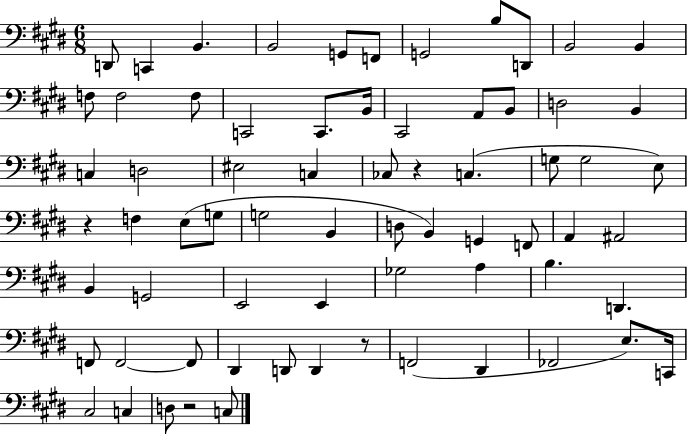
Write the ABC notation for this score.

X:1
T:
M:6/8
L:1/8
K:E clef=bass
=D,, =C,,2 B,,3 | B,,4 =G,, =F,, | =G,,4 B, =D,, | B,,4 B,,2 |
=F, =F,4 =F, | =C,,4 =C,,3/2 B,,/2 | C,,4 A,, B,, | =D,4 B,,2 |
=C,2 =D,4 | ^E,4 =C,2 | _C, z2 (=C,3 | =G, =G,4 E,) |
z2 =F,2 (E, =G, | =G,4 B,,2 | =D, B,,2) =G,,2 =F,, | A,,2 ^A,,4 |
B,,2 =G,,4 | E,,4 E,,2 | _G,4 A,2 | B,3 =D,,3 |
=F,, =F,,4- =F,, | D,,2 =D,, =D,,2 z | (=F,,4 D,,2 | _F,,4 E,3/2) =C,,/2 |
C,4 =C,2 | =D, z4 =C, |]